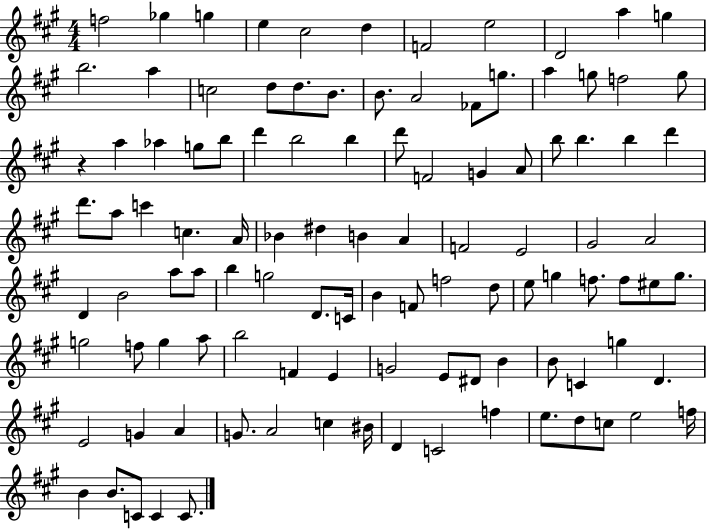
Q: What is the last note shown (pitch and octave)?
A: C4